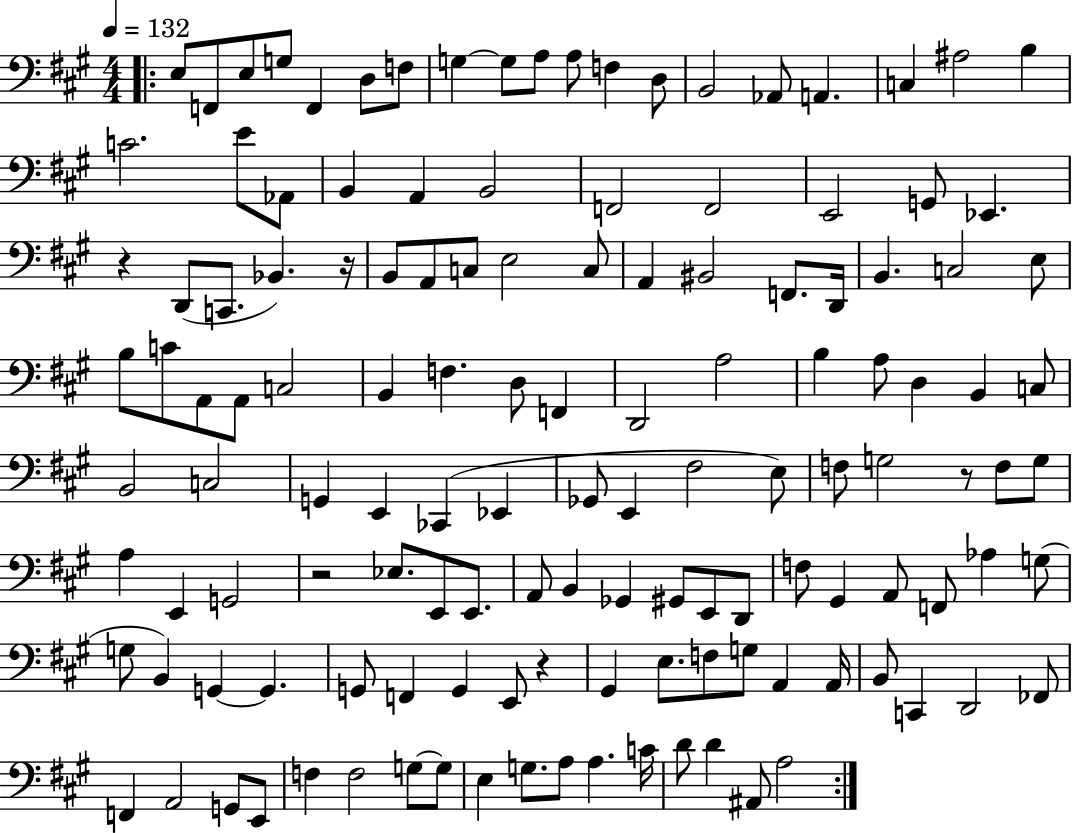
E3/e F2/e E3/e G3/e F2/q D3/e F3/e G3/q G3/e A3/e A3/e F3/q D3/e B2/h Ab2/e A2/q. C3/q A#3/h B3/q C4/h. E4/e Ab2/e B2/q A2/q B2/h F2/h F2/h E2/h G2/e Eb2/q. R/q D2/e C2/e. Bb2/q. R/s B2/e A2/e C3/e E3/h C3/e A2/q B#2/h F2/e. D2/s B2/q. C3/h E3/e B3/e C4/e A2/e A2/e C3/h B2/q F3/q. D3/e F2/q D2/h A3/h B3/q A3/e D3/q B2/q C3/e B2/h C3/h G2/q E2/q Cb2/q Eb2/q Gb2/e E2/q F#3/h E3/e F3/e G3/h R/e F3/e G3/e A3/q E2/q G2/h R/h Eb3/e. E2/e E2/e. A2/e B2/q Gb2/q G#2/e E2/e D2/e F3/e G#2/q A2/e F2/e Ab3/q G3/e G3/e B2/q G2/q G2/q. G2/e F2/q G2/q E2/e R/q G#2/q E3/e. F3/e G3/e A2/q A2/s B2/e C2/q D2/h Fb2/e F2/q A2/h G2/e E2/e F3/q F3/h G3/e G3/e E3/q G3/e. A3/e A3/q. C4/s D4/e D4/q A#2/e A3/h